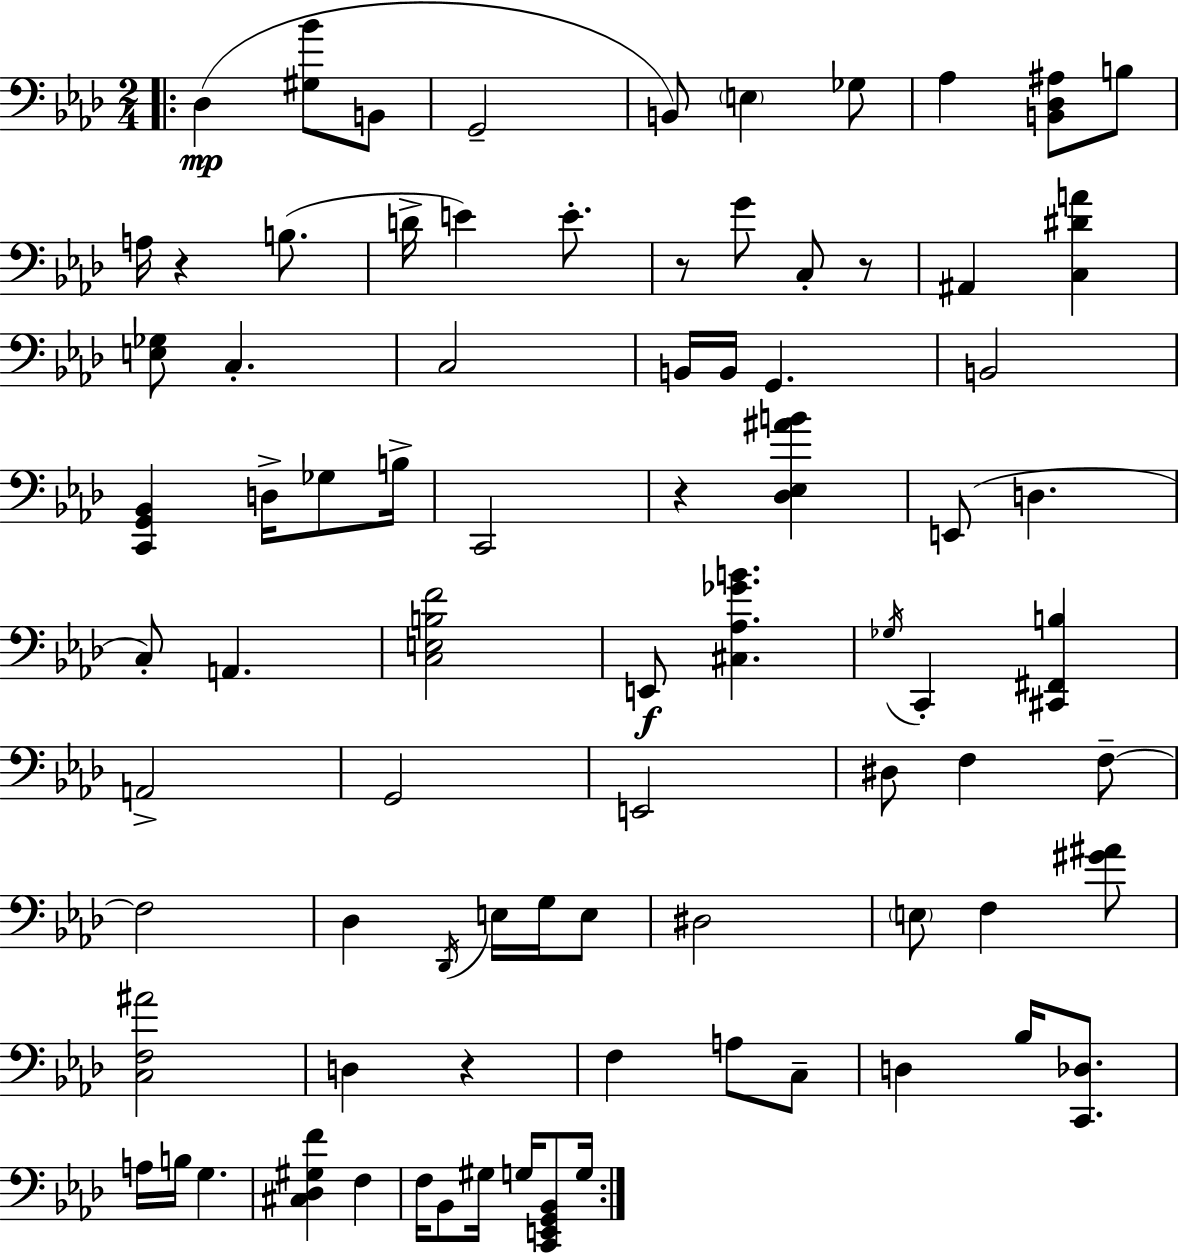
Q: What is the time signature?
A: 2/4